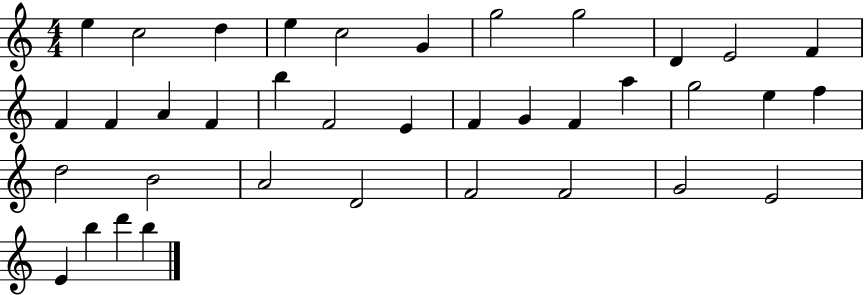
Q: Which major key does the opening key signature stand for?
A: C major